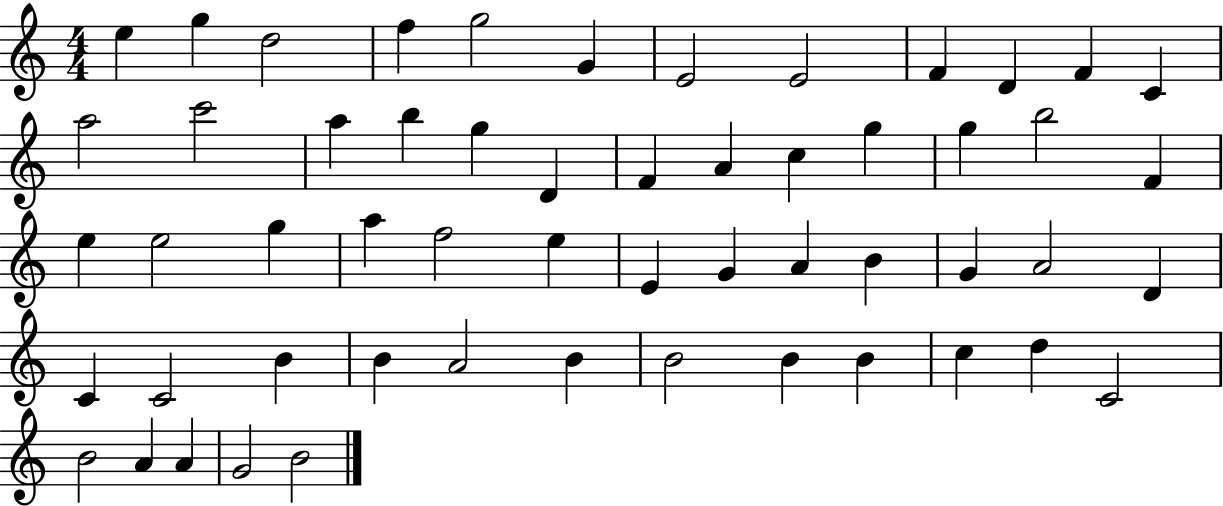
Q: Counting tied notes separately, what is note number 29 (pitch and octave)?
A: A5